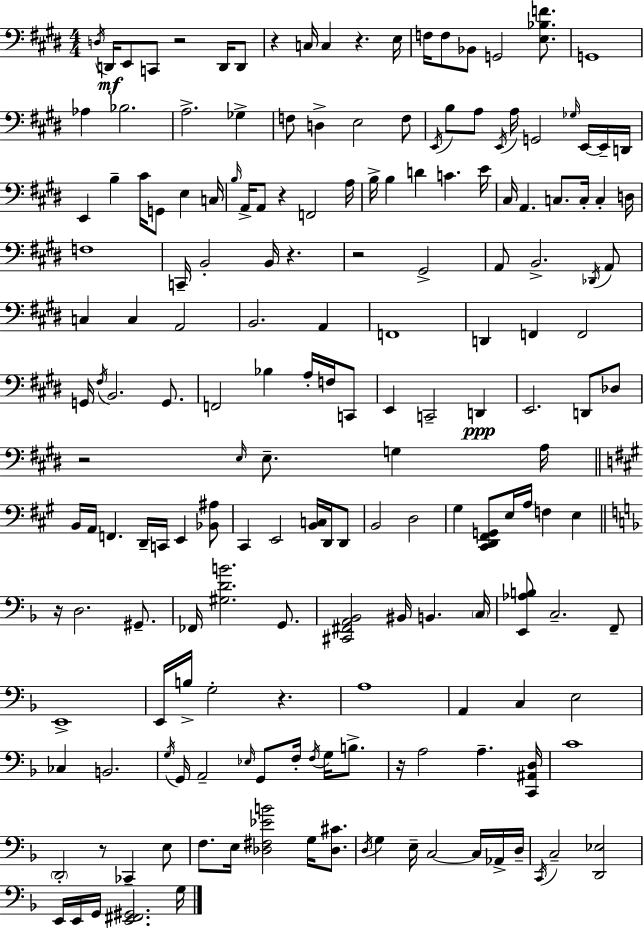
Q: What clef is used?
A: bass